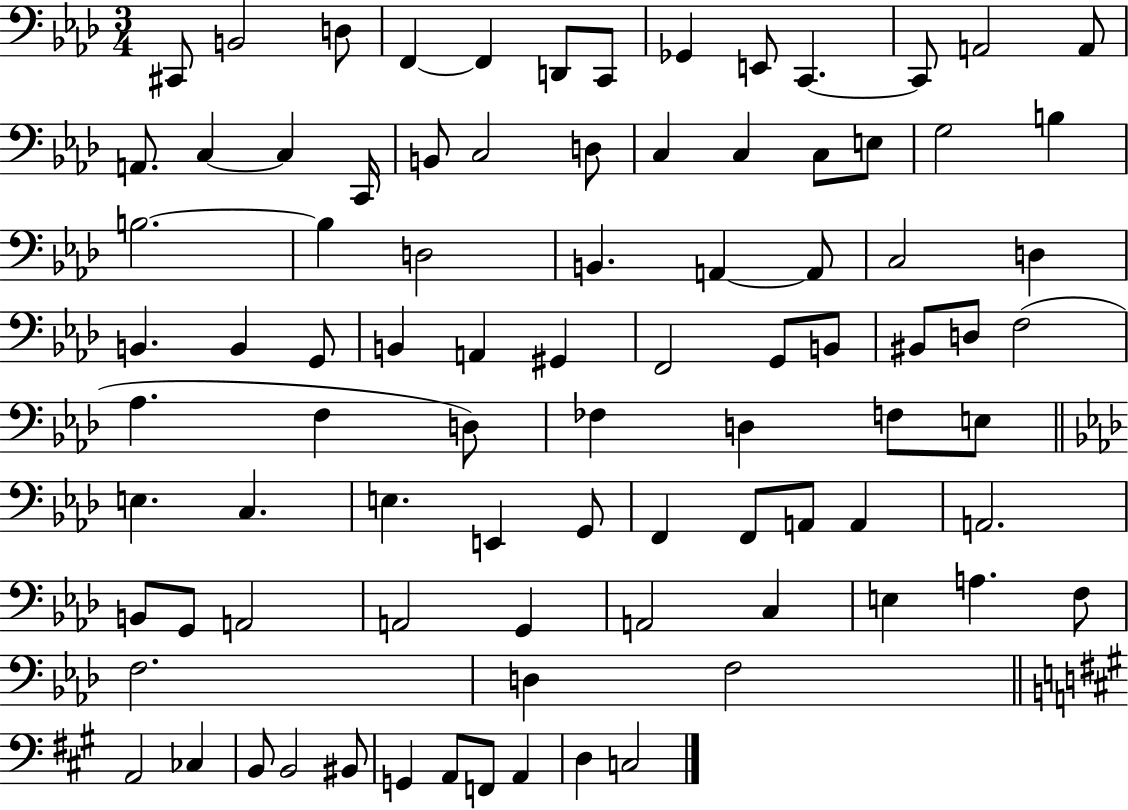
C#2/e B2/h D3/e F2/q F2/q D2/e C2/e Gb2/q E2/e C2/q. C2/e A2/h A2/e A2/e. C3/q C3/q C2/s B2/e C3/h D3/e C3/q C3/q C3/e E3/e G3/h B3/q B3/h. B3/q D3/h B2/q. A2/q A2/e C3/h D3/q B2/q. B2/q G2/e B2/q A2/q G#2/q F2/h G2/e B2/e B#2/e D3/e F3/h Ab3/q. F3/q D3/e Fb3/q D3/q F3/e E3/e E3/q. C3/q. E3/q. E2/q G2/e F2/q F2/e A2/e A2/q A2/h. B2/e G2/e A2/h A2/h G2/q A2/h C3/q E3/q A3/q. F3/e F3/h. D3/q F3/h A2/h Cb3/q B2/e B2/h B#2/e G2/q A2/e F2/e A2/q D3/q C3/h